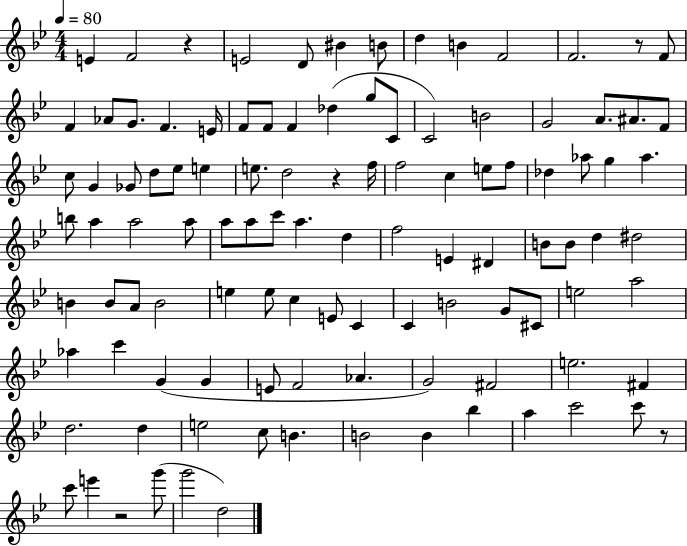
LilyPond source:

{
  \clef treble
  \numericTimeSignature
  \time 4/4
  \key bes \major
  \tempo 4 = 80
  e'4 f'2 r4 | e'2 d'8 bis'4 b'8 | d''4 b'4 f'2 | f'2. r8 f'8 | \break f'4 aes'8 g'8. f'4. e'16 | f'8 f'8 f'4 des''4( g''8 c'8 | c'2) b'2 | g'2 a'8. ais'8. f'8 | \break c''8 g'4 ges'8 d''8 ees''8 e''4 | e''8. d''2 r4 f''16 | f''2 c''4 e''8 f''8 | des''4 aes''8 g''4 aes''4. | \break b''8 a''4 a''2 a''8 | a''8 a''8 c'''8 a''4. d''4 | f''2 e'4 dis'4 | b'8 b'8 d''4 dis''2 | \break b'4 b'8 a'8 b'2 | e''4 e''8 c''4 e'8 c'4 | c'4 b'2 g'8 cis'8 | e''2 a''2 | \break aes''4 c'''4 g'4( g'4 | e'8 f'2 aes'4. | g'2) fis'2 | e''2. fis'4 | \break d''2. d''4 | e''2 c''8 b'4. | b'2 b'4 bes''4 | a''4 c'''2 c'''8 r8 | \break c'''8 e'''4 r2 g'''8( | g'''2 d''2) | \bar "|."
}